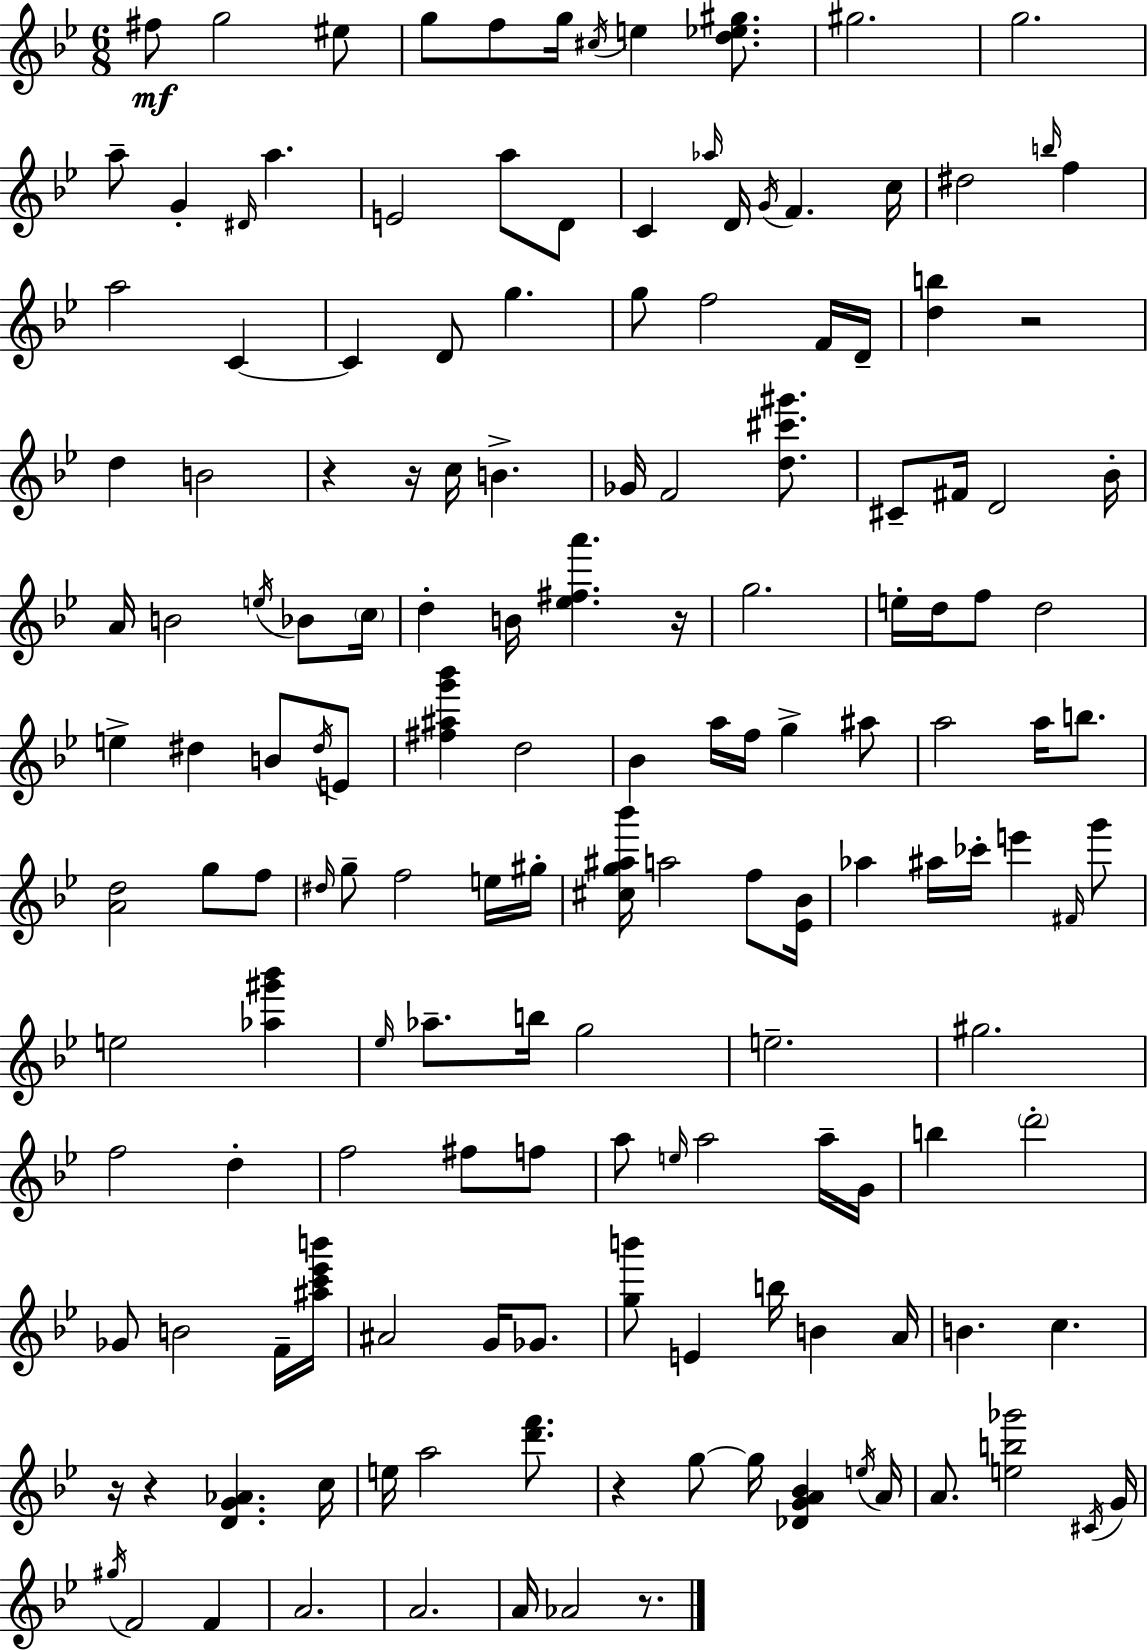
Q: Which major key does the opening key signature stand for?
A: Bb major